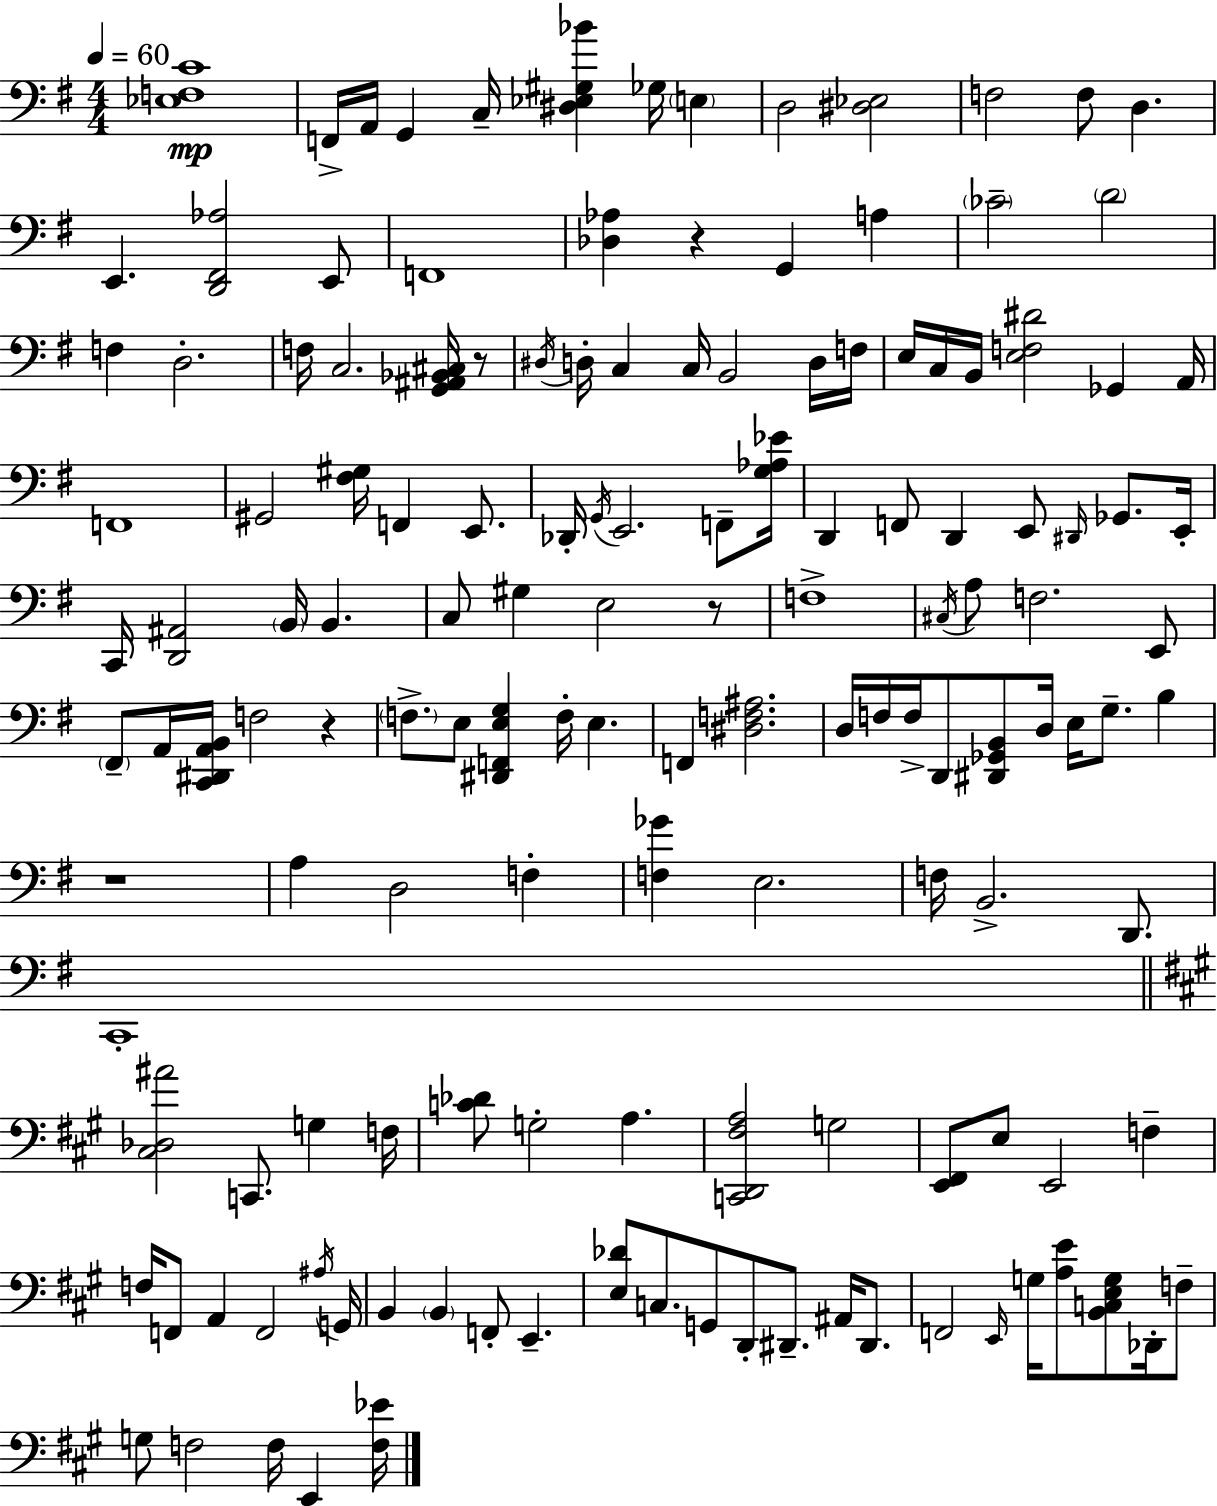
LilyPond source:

{
  \clef bass
  \numericTimeSignature
  \time 4/4
  \key e \minor
  \tempo 4 = 60
  <ees f c'>1\mp | f,16-> a,16 g,4 c16-- <dis ees gis bes'>4 ges16 \parenthesize e4 | d2 <dis ees>2 | f2 f8 d4. | \break e,4. <d, fis, aes>2 e,8 | f,1 | <des aes>4 r4 g,4 a4 | \parenthesize ces'2-- \parenthesize d'2 | \break f4 d2.-. | f16 c2. <g, ais, bes, cis>16 r8 | \acciaccatura { dis16 } d16-. c4 c16 b,2 d16 f16 | e16 c16 b,16 <e f dis'>2 ges,4 a,16 | \break f,1 | gis,2 <fis gis>16 f,4 e,8. | des,16-. \acciaccatura { g,16 } e,2. f,8-- <g aes ees'>16 | d,4 f,8 d,4 e,8 \grace { dis,16 } ges,8. e,16-. | \break c,16 <d, ais,>2 \parenthesize b,16 b,4. | c8 gis4 e2 r8 | f1-> | \acciaccatura { cis16 } a8 f2. e,8 | \break \parenthesize fis,8-- a,16 <c, dis, a, b,>16 f2 r4 | \parenthesize f8.-> e8 <dis, f, e g>4 f16-. e4. | f,4 <dis f ais>2. | d16 f16 f16-> d,8 <dis, ges, b,>8 d16 e16 g8.-- b4 | \break r1 | a4 d2 f4-. | <f ges'>4 e2. | f16 b,2.-> d,8. | \break c,1-. | \bar "||" \break \key a \major <cis des ais'>2 c,8. g4 f16 | <c' des'>8 g2-. a4. | <c, d, fis a>2 g2 | <e, fis,>8 e8 e,2 f4-- | \break f16 f,8 a,4 f,2 \acciaccatura { ais16 } g,16 | b,4 \parenthesize b,4 f,8-. e,4.-- | <e des'>8 c8. g,8 d,8-. dis,8.-- ais,16 dis,8. | f,2 \grace { e,16 } g16 <a e'>8 <b, c e g>8 des,16-. f8-- | \break g8 f2 f16 e,4 <f ees'>16 | \bar "|."
}